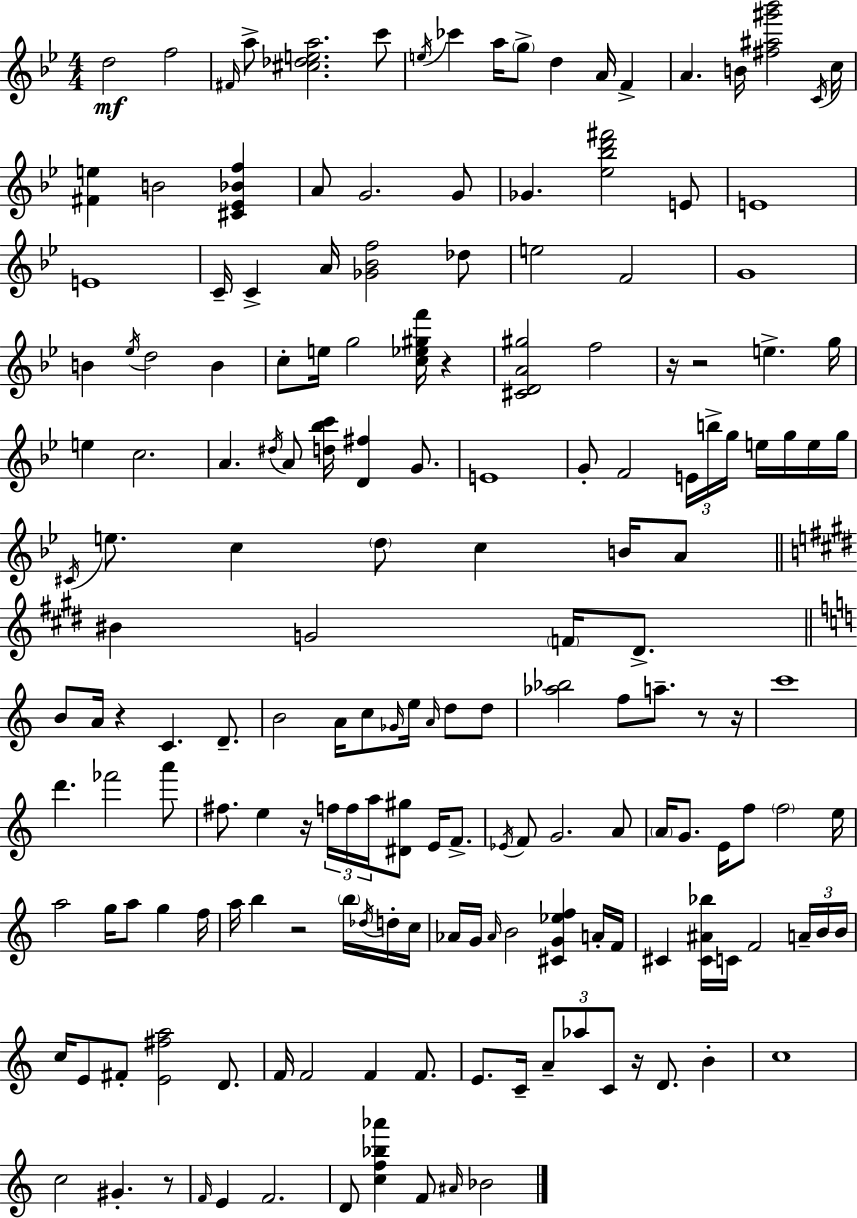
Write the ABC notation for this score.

X:1
T:
M:4/4
L:1/8
K:Bb
!mf!d4 f4 | {^F/2} !accent!a [^c_d=ea]6 =c' | {/=e/2} _c'2 a/2 !accent!g d2 A/2 !accent!F2 | A3 =B/2 [^f^a^g'_b']4 {/C/2} c/2 |
[^F=e]2 =B4 [^C_E_B=f]2 | A G6 G | _G3 [ebd'^f']4 =E | =E8 |
=E8 | !tenuto!C/2 !accent!C2 A/2 [_GBf]4 _d | =e4 F4 | G8 |
=B2 {/e/2} d4 =B2 | .c =e/2 g4 [c_e^gf']/2 z2 | [^CDA^g]4 f4 | z/2 z4 !accent!=e3 g/2 |
=e2 c6 | A3 {/^d/2} A [=dbc']/2 [=D^f]2 G3/2 | =E8 | .G F4 (3=E/2 !accent!=b/2 g/2 =e/2 g/2 =e/2 g/2 |
{/^C/2} =e3/2 =c2 d =c2 =B/2 A ||
K:E
^B2 =G4 =F/2 !accent!D3/2 ||
K:Am
B A/2 z2 C3 !tenuto!D3/2 | B4 A/2 c {_G/2} e/2 {A/2} d d | [_a_b]4 f !tenuto!=a3/2 z z/2 | c'8 |
d'3 _f'4 a' | ^f3/2 e2 z/2 (3=f/2 =f/2 a/2 [^D^g] E/2 !accent!=F3/2 | {/_E/2} F G6 A | A/2 G3/2 E/2 f f4 e/2 |
a4 g/2 a g2 f/2 | a/2 b2 z4 b/2 {/_d/2} .=d/2 c/2 | _A/2 G/2 {_A/2} B4 [^CG_ef]2 .=A/2 F/2 | ^C2 [^C^A_b]/2 =C/2 F4 (3!tenuto!=A/2 =B/2 =B/2 |
c/2 E .^F [E^fa]4 D3/2 | F/2 F4 F2 F3/2 | E3/2 !tenuto!C/2 (3!tenuto!A _a C z/2 D3/2 .B2 | c8 |
c4 .^G3 z | {F/2} E2 F6 | D [cf_b_a']2 F {^A/2} _B4 |]